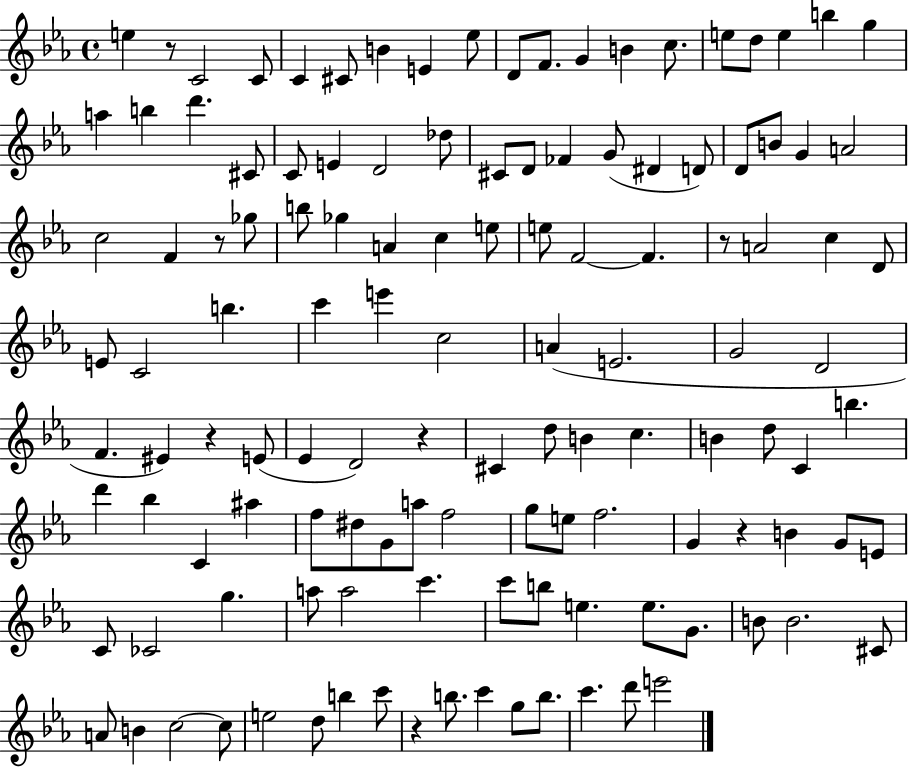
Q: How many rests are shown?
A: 7